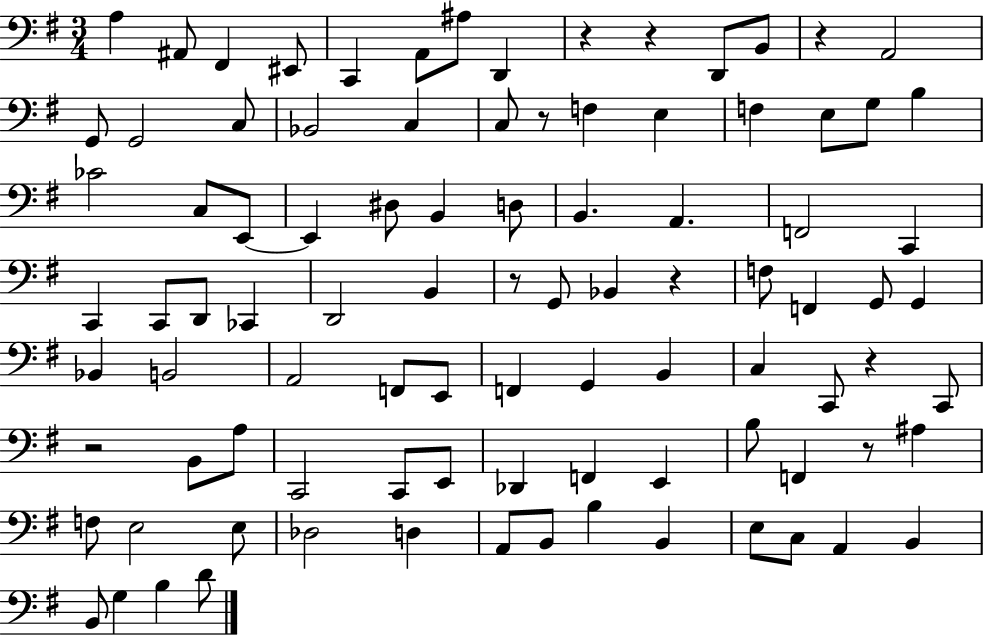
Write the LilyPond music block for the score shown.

{
  \clef bass
  \numericTimeSignature
  \time 3/4
  \key g \major
  a4 ais,8 fis,4 eis,8 | c,4 a,8 ais8 d,4 | r4 r4 d,8 b,8 | r4 a,2 | \break g,8 g,2 c8 | bes,2 c4 | c8 r8 f4 e4 | f4 e8 g8 b4 | \break ces'2 c8 e,8~ | e,4 dis8 b,4 d8 | b,4. a,4. | f,2 c,4 | \break c,4 c,8 d,8 ces,4 | d,2 b,4 | r8 g,8 bes,4 r4 | f8 f,4 g,8 g,4 | \break bes,4 b,2 | a,2 f,8 e,8 | f,4 g,4 b,4 | c4 c,8 r4 c,8 | \break r2 b,8 a8 | c,2 c,8 e,8 | des,4 f,4 e,4 | b8 f,4 r8 ais4 | \break f8 e2 e8 | des2 d4 | a,8 b,8 b4 b,4 | e8 c8 a,4 b,4 | \break b,8 g4 b4 d'8 | \bar "|."
}